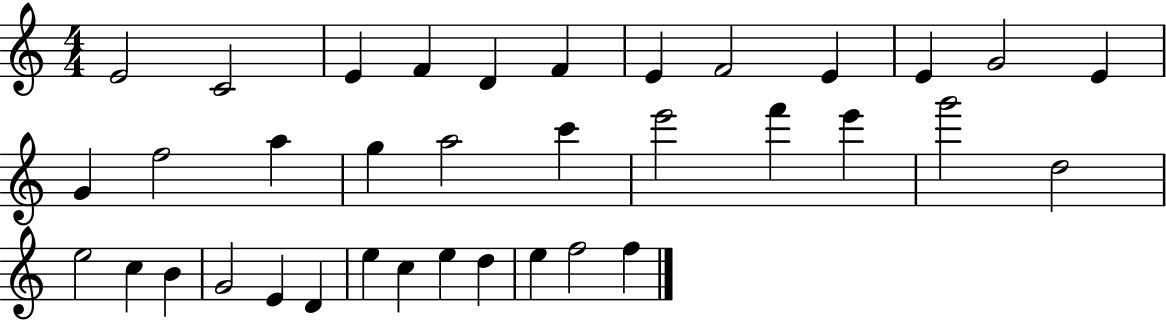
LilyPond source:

{
  \clef treble
  \numericTimeSignature
  \time 4/4
  \key c \major
  e'2 c'2 | e'4 f'4 d'4 f'4 | e'4 f'2 e'4 | e'4 g'2 e'4 | \break g'4 f''2 a''4 | g''4 a''2 c'''4 | e'''2 f'''4 e'''4 | g'''2 d''2 | \break e''2 c''4 b'4 | g'2 e'4 d'4 | e''4 c''4 e''4 d''4 | e''4 f''2 f''4 | \break \bar "|."
}